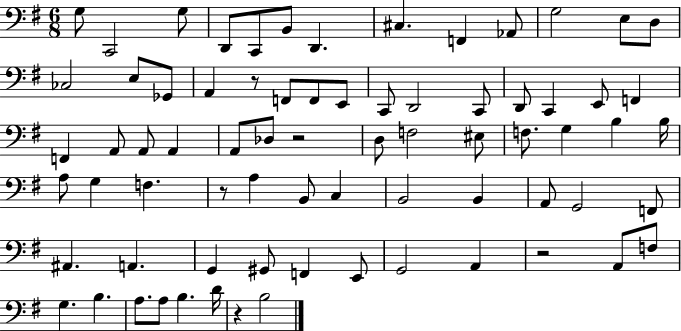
{
  \clef bass
  \numericTimeSignature
  \time 6/8
  \key g \major
  g8 c,2 g8 | d,8 c,8 b,8 d,4. | cis4. f,4 aes,8 | g2 e8 d8 | \break ces2 e8 ges,8 | a,4 r8 f,8 f,8 e,8 | c,8 d,2 c,8 | d,8 c,4 e,8 f,4 | \break f,4 a,8 a,8 a,4 | a,8 des8 r2 | d8 f2 eis8 | f8. g4 b4 b16 | \break a8 g4 f4. | r8 a4 b,8 c4 | b,2 b,4 | a,8 g,2 f,8 | \break ais,4. a,4. | g,4 gis,8 f,4 e,8 | g,2 a,4 | r2 a,8 f8 | \break g4. b4. | a8. a8 b4. d'16 | r4 b2 | \bar "|."
}